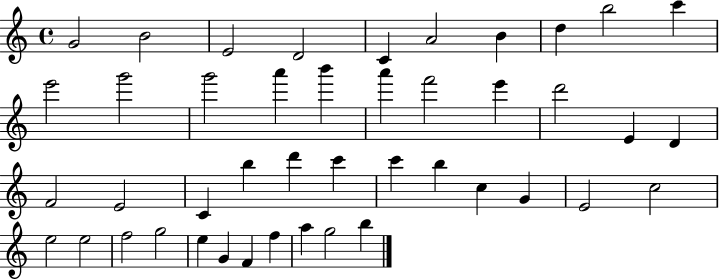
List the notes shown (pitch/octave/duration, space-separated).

G4/h B4/h E4/h D4/h C4/q A4/h B4/q D5/q B5/h C6/q E6/h G6/h G6/h A6/q B6/q A6/q F6/h E6/q D6/h E4/q D4/q F4/h E4/h C4/q B5/q D6/q C6/q C6/q B5/q C5/q G4/q E4/h C5/h E5/h E5/h F5/h G5/h E5/q G4/q F4/q F5/q A5/q G5/h B5/q